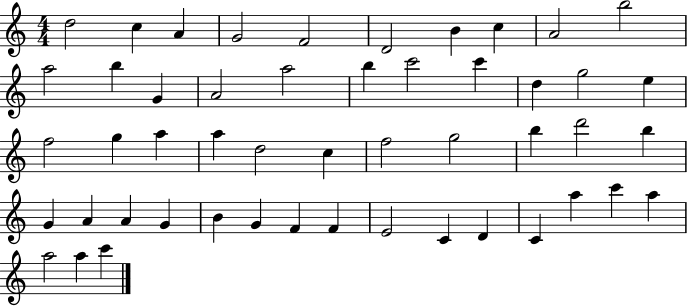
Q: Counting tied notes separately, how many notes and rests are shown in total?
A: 50